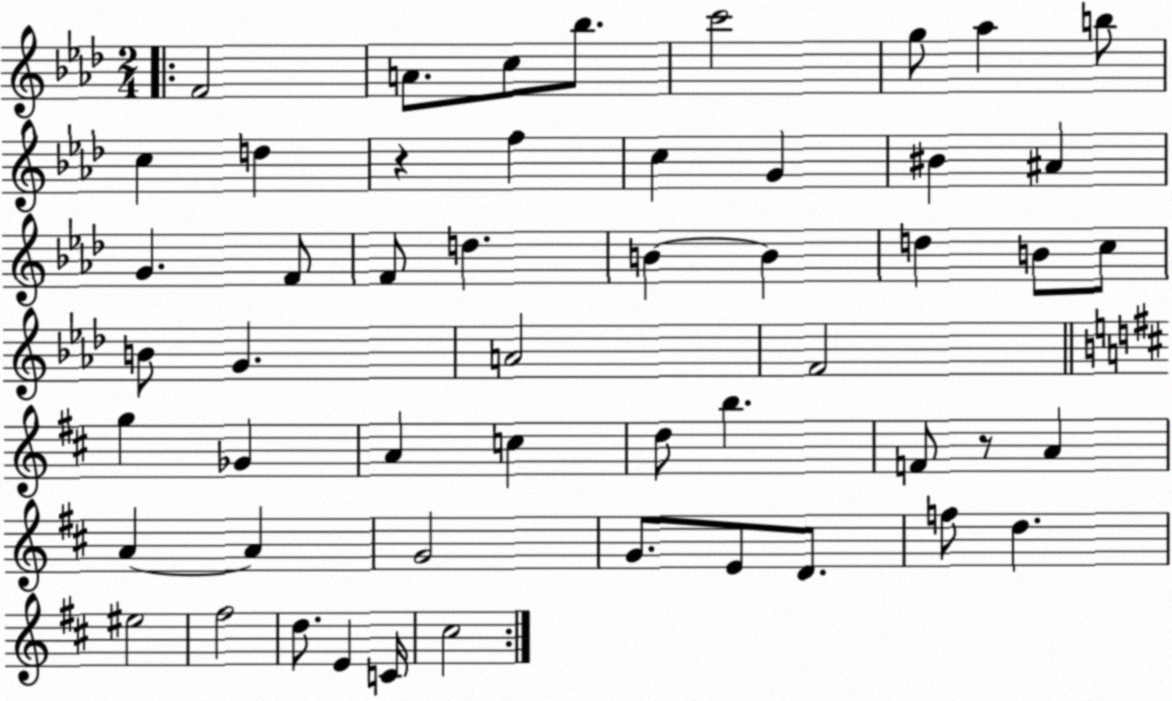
X:1
T:
M:2/4
L:1/8
K:Ab
|: F4 | =A3/2 c b3/2 | c'4 | g a2 =b |
c2 =d2 | z2 f2 | c2 G2 | ^B2 ^A2 |
G3 F | F =d3 | =B2- =B2 | =d2 =B c |
=B G3 | =A4 | F4 ||
K:D
g2 _G2 | A2 =c2 | d b3 | =F z A2 |
A2- A2 | G4 | G3/2 E D3/2 | =f d3 |
^e4 | f4 | d3/2 E2 =C/2 | c4 :|